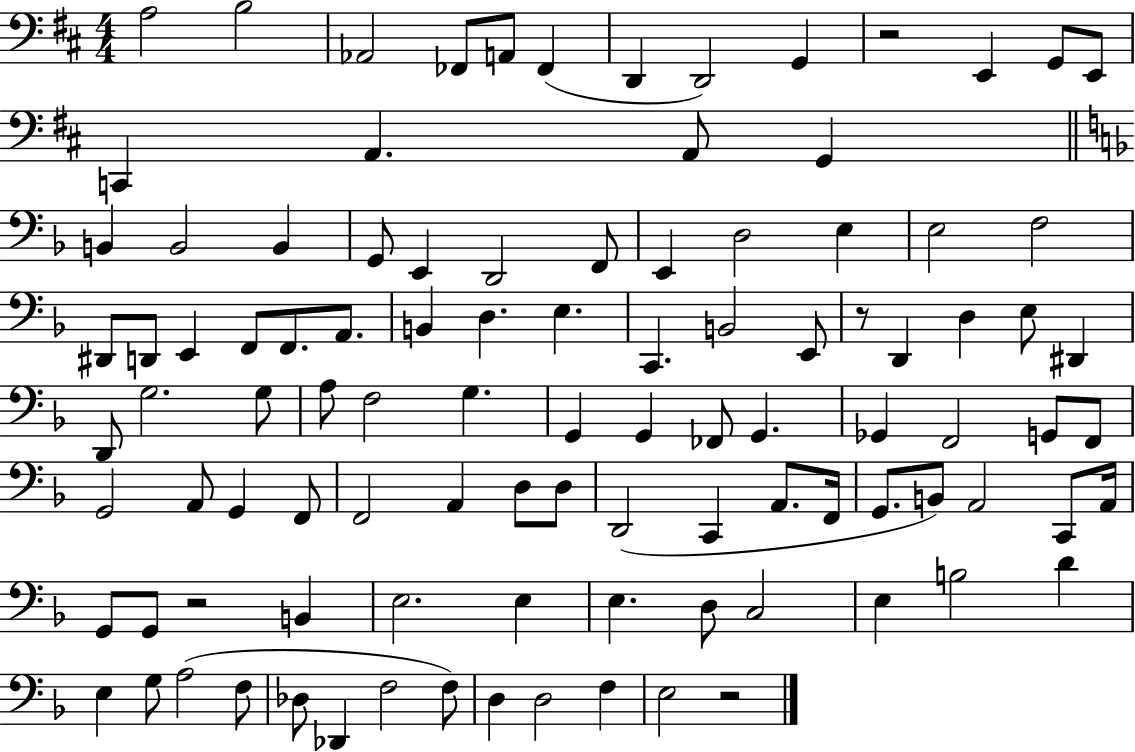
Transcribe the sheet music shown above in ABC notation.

X:1
T:
M:4/4
L:1/8
K:D clef=bass
A,4 B,4 | _A,,4 _F,, =A,, (_F,,2 | D,,2 D,,4) G,,2 | z4 E,,2 G,, E,, |
=C,,2 A,,3 A,, G,,2 ||
K:Dm clef=bass
=B,,2 =B,,4 =B,,2 | G,, E,,2 D,,4 F,, | E,,2 D,4 E,2 | E,4 F,4 |
^D,, =D,, E,,2 F,, F,,3/2 A,,3/2 | =B,,2 D,3 E,3 | C,,3 =B,,4 E,, | z D,,2 D,2 E, ^D,,2 |
D,, G,6 G, | A, F,4 G,3 | G,,2 G,,2 _F,, G,,3 | _G,,2 F,,4 =G,, F,, |
G,,4 A,, G,,2 F,, | F,,4 A,,2 D, D, | (D,,4 C,,2 A,,3/2 F,,/2 | G,,3/2 =B,,) A,,4 C,, A,,/2 |
G,, G,, z4 =B,,2 | E,6 E,2 | E,3 D, C,4 | E,2 =B,4 D2 |
E,2 G, (A,4 F, | _D, _D,,2 F,4 F,) | D,2 D,4 F,2 | E,4 z4 |]